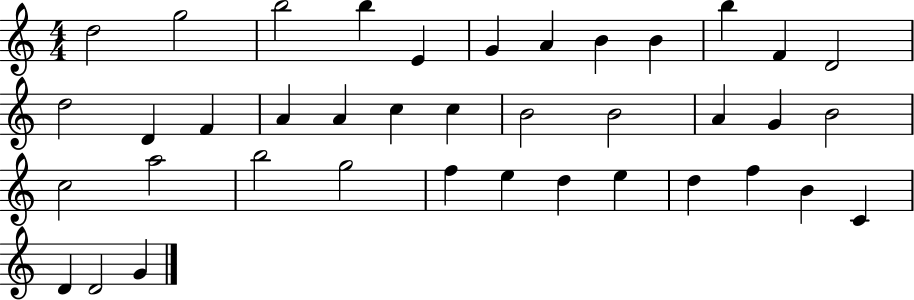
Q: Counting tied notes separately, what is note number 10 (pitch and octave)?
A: B5